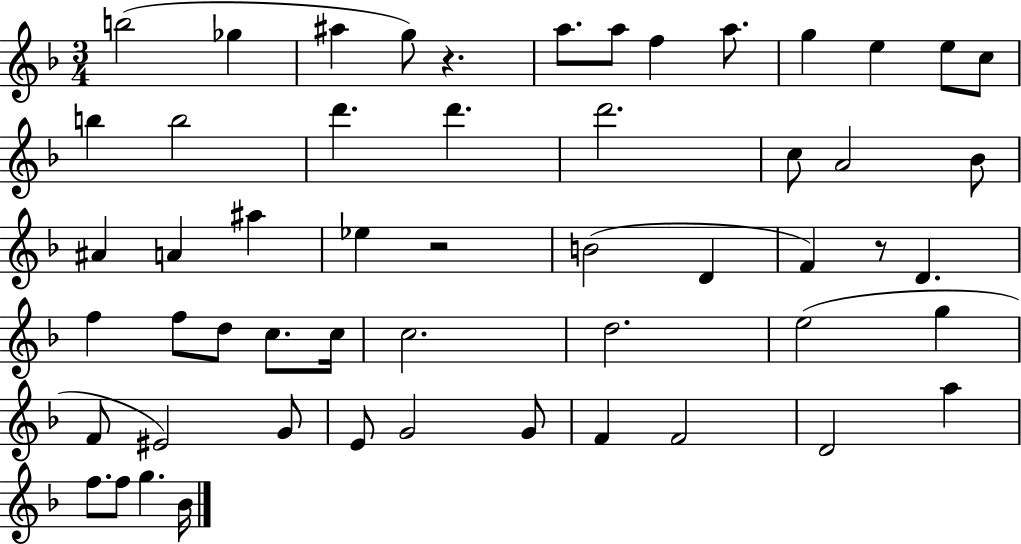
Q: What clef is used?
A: treble